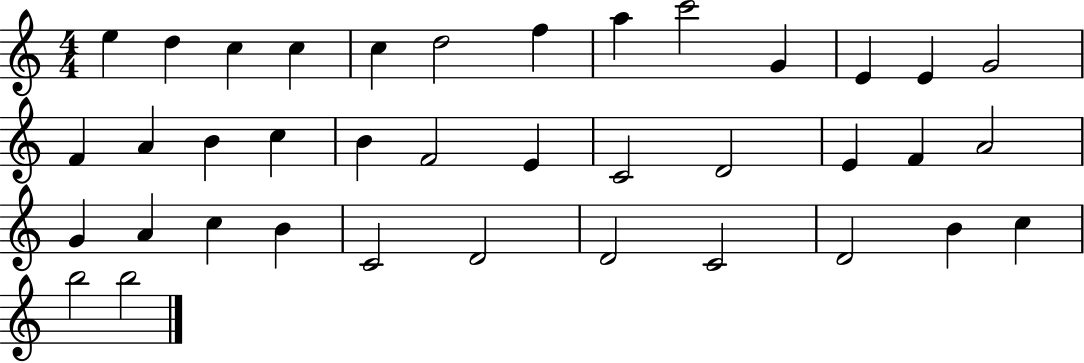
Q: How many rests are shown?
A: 0